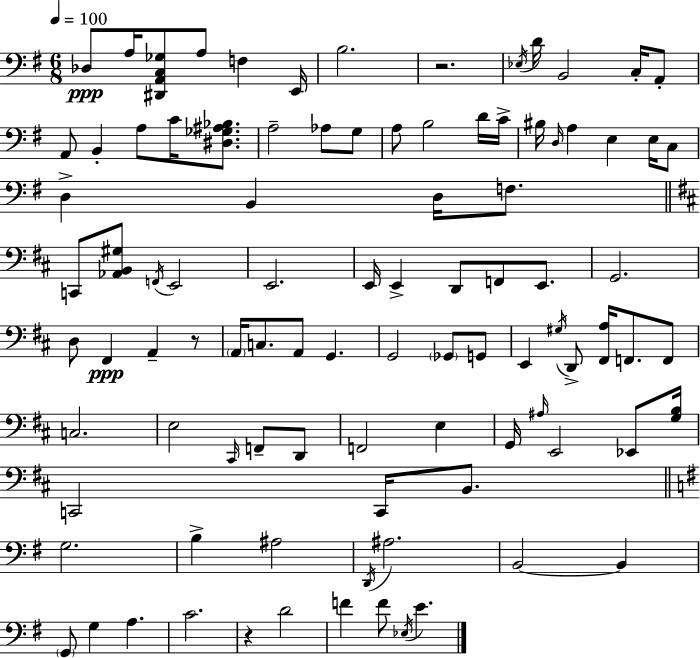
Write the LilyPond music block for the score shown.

{
  \clef bass
  \numericTimeSignature
  \time 6/8
  \key g \major
  \tempo 4 = 100
  des8\ppp a16 <dis, a, c ges>8 a8 f4 e,16 | b2. | r2. | \acciaccatura { ees16 } d'16 b,2 c16-. a,8-. | \break a,8 b,4-. a8 c'16 <dis ges ais bes>8. | a2-- aes8 g8 | a8 b2 d'16 c'16-> | bis16 \grace { d16 } a4 e4 e16 c8 | \break d4-> b,4 d16 f8. | \bar "||" \break \key d \major c,8 <aes, b, gis>8 \acciaccatura { f,16 } e,2 | e,2. | e,16 e,4-> d,8 f,8 e,8. | g,2. | \break d8 fis,4\ppp a,4-- r8 | \parenthesize a,16 c8. a,8 g,4. | g,2 \parenthesize ges,8 g,8 | e,4 \acciaccatura { gis16 } d,8-> <fis, a>16 f,8. f,8 | \break c2. | e2 \grace { cis,16 } f,8-- d,8 | f,2 e4 | g,16 \grace { ais16 } e,2 ees,8 <g b>16 | \break c,2 c,16 b,8. | \bar "||" \break \key g \major g2. | b4-> ais2 | \acciaccatura { d,16 } ais2. | b,2~ b,4 | \break \parenthesize g,8 g4 a4. | c'2. | r4 d'2 | f'4 f'8 \acciaccatura { ees16 } e'4. | \break \bar "|."
}